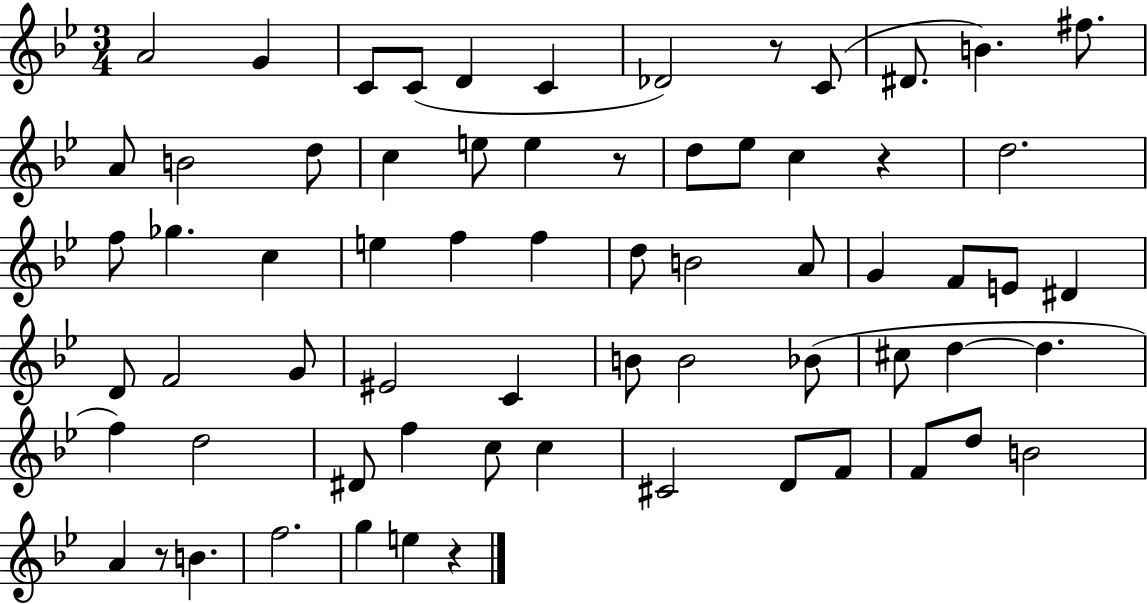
X:1
T:
M:3/4
L:1/8
K:Bb
A4 G2 | C (C D2 C2 | _D4) z (C | ^D3/2 =B3) ^f3/2 |
A =B4 d | c2 =e =e2 z | d e c2 z2 | d6 |
f _g3 c2 | =e2 f2 f2 | d =B4 A | G2 F =E ^D2 |
D F4 G | ^E4 C2 | =B =B4 (_B | ^c d2- d3 |
f2) d4 | ^D f2 c c2 | ^C4 D F | F d =B4 |
A2 z =B3 | f6 | g2 =e2 z2 |]